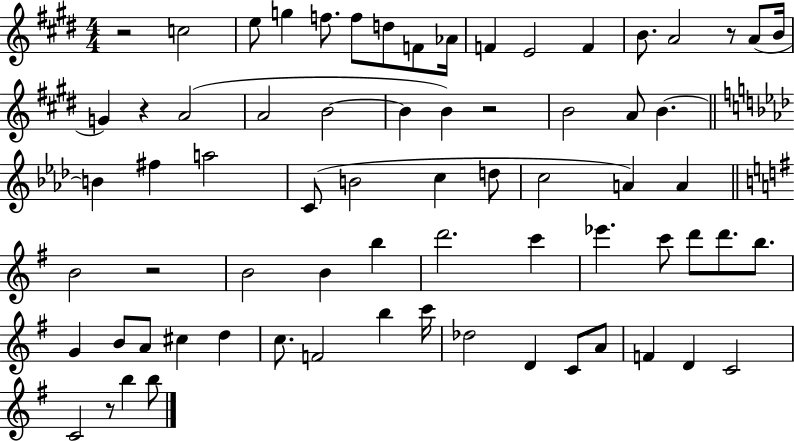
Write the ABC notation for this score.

X:1
T:
M:4/4
L:1/8
K:E
z4 =c4 | e =g2 =f3/2 =f =d =F _A/2 | =F2 E4 =F2 | B3/2 A4 z (A B/2 |
=G2) z2 (A4 | A4 B4- | B2 B2) z4 | B4 A B3- ||
K:Ab
=B2 ^f2 =a4 | (C =B4 c2 =d | c4 =A2) =A2 ||
K:G
B4 z4 | B4 B2 b2 | d'6 c'2 | _e'3 c' d' d'3/2 b3/2 |
G2 B A ^c2 d2 | c3/2 =F4 b2 c'/2 | _d4 =D2 C A | =F2 D2 C4 |
C4 z b2 b |]